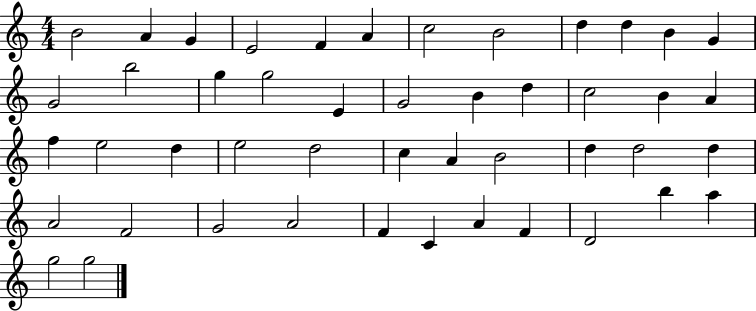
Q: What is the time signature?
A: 4/4